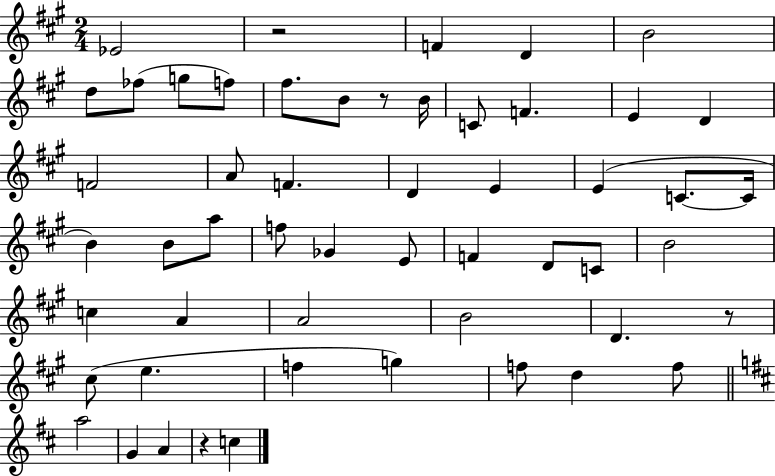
Eb4/h R/h F4/q D4/q B4/h D5/e Fb5/e G5/e F5/e F#5/e. B4/e R/e B4/s C4/e F4/q. E4/q D4/q F4/h A4/e F4/q. D4/q E4/q E4/q C4/e. C4/s B4/q B4/e A5/e F5/e Gb4/q E4/e F4/q D4/e C4/e B4/h C5/q A4/q A4/h B4/h D4/q. R/e C#5/e E5/q. F5/q G5/q F5/e D5/q F5/e A5/h G4/q A4/q R/q C5/q